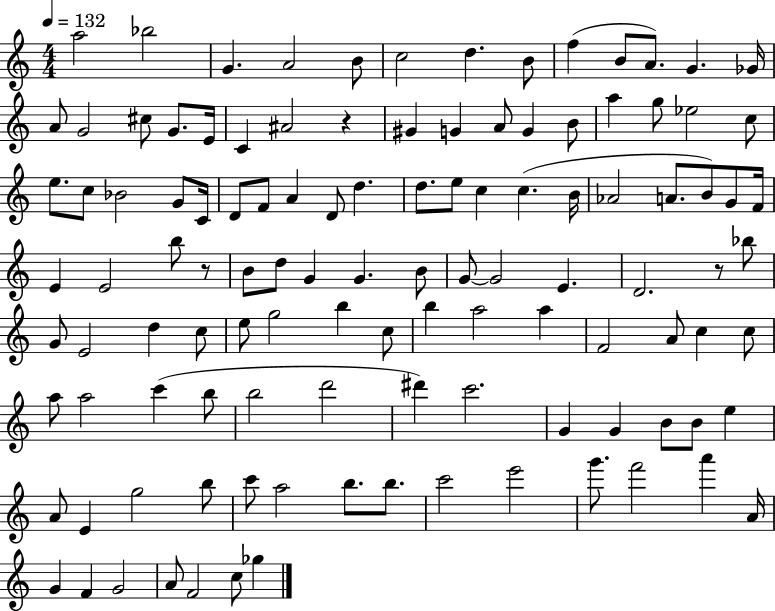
A5/h Bb5/h G4/q. A4/h B4/e C5/h D5/q. B4/e F5/q B4/e A4/e. G4/q. Gb4/s A4/e G4/h C#5/e G4/e. E4/s C4/q A#4/h R/q G#4/q G4/q A4/e G4/q B4/e A5/q G5/e Eb5/h C5/e E5/e. C5/e Bb4/h G4/e C4/s D4/e F4/e A4/q D4/e D5/q. D5/e. E5/e C5/q C5/q. B4/s Ab4/h A4/e. B4/e G4/e F4/s E4/q E4/h B5/e R/e B4/e D5/e G4/q G4/q. B4/e G4/e G4/h E4/q. D4/h. R/e Bb5/e G4/e E4/h D5/q C5/e E5/e G5/h B5/q C5/e B5/q A5/h A5/q F4/h A4/e C5/q C5/e A5/e A5/h C6/q B5/e B5/h D6/h D#6/q C6/h. G4/q G4/q B4/e B4/e E5/q A4/e E4/q G5/h B5/e C6/e A5/h B5/e. B5/e. C6/h E6/h G6/e. F6/h A6/q A4/s G4/q F4/q G4/h A4/e F4/h C5/e Gb5/q